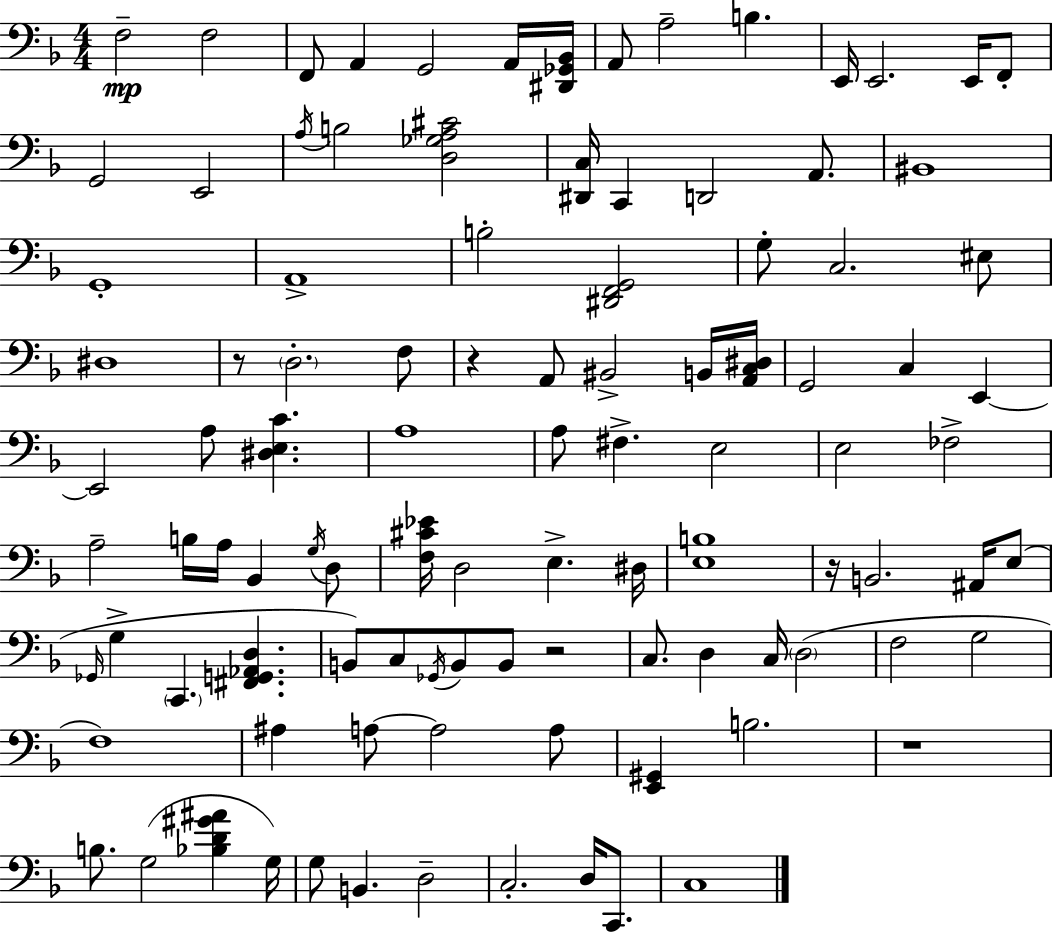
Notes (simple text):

F3/h F3/h F2/e A2/q G2/h A2/s [D#2,Gb2,Bb2]/s A2/e A3/h B3/q. E2/s E2/h. E2/s F2/e G2/h E2/h {A3/s} B3/h [D3,Gb3,A3,C#4]/h [D#2,C3]/s C2/q D2/h A2/e. B#2/w G2/w A2/w B3/h [D#2,F2,G2]/h G3/e C3/h. E#3/e D#3/w R/e D3/h. F3/e R/q A2/e B#2/h B2/s [A2,C3,D#3]/s G2/h C3/q E2/q E2/h A3/e [D#3,E3,C4]/q. A3/w A3/e F#3/q. E3/h E3/h Fb3/h A3/h B3/s A3/s Bb2/q {G3/s} D3/e [F3,C#4,Eb4]/s D3/h E3/q. D#3/s [E3,B3]/w R/s B2/h. A#2/s E3/e {Gb2/s} G3/q C2/q. [F#2,G2,Ab2,D3]/q. B2/e C3/e {Gb2/s} B2/e B2/e R/h C3/e. D3/q C3/s D3/h F3/h G3/h F3/w A#3/q A3/e A3/h A3/e [E2,G#2]/q B3/h. R/w B3/e. G3/h [Bb3,D4,G#4,A#4]/q G3/s G3/e B2/q. D3/h C3/h. D3/s C2/e. C3/w